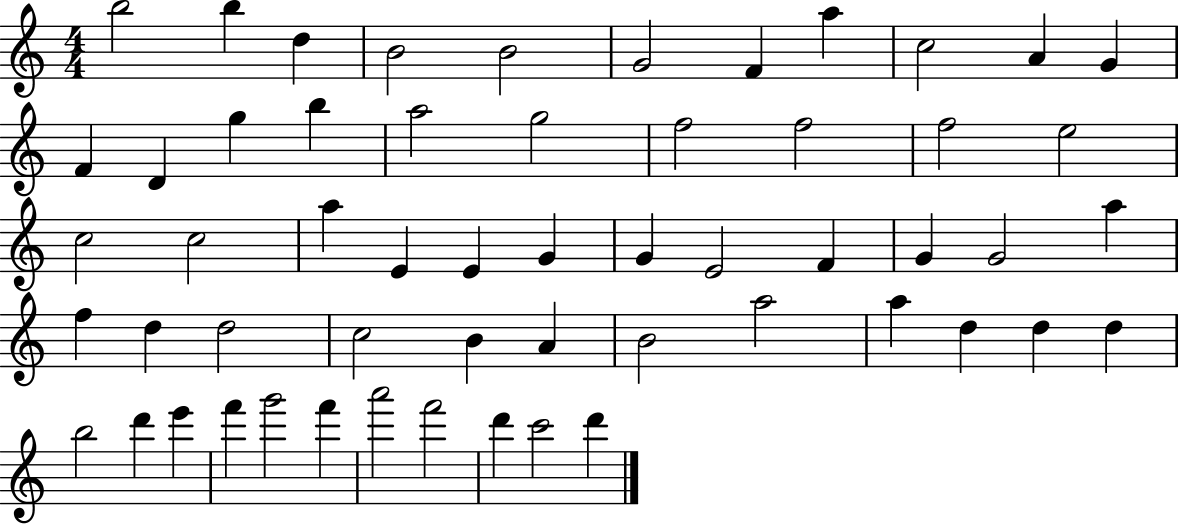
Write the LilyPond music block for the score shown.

{
  \clef treble
  \numericTimeSignature
  \time 4/4
  \key c \major
  b''2 b''4 d''4 | b'2 b'2 | g'2 f'4 a''4 | c''2 a'4 g'4 | \break f'4 d'4 g''4 b''4 | a''2 g''2 | f''2 f''2 | f''2 e''2 | \break c''2 c''2 | a''4 e'4 e'4 g'4 | g'4 e'2 f'4 | g'4 g'2 a''4 | \break f''4 d''4 d''2 | c''2 b'4 a'4 | b'2 a''2 | a''4 d''4 d''4 d''4 | \break b''2 d'''4 e'''4 | f'''4 g'''2 f'''4 | a'''2 f'''2 | d'''4 c'''2 d'''4 | \break \bar "|."
}